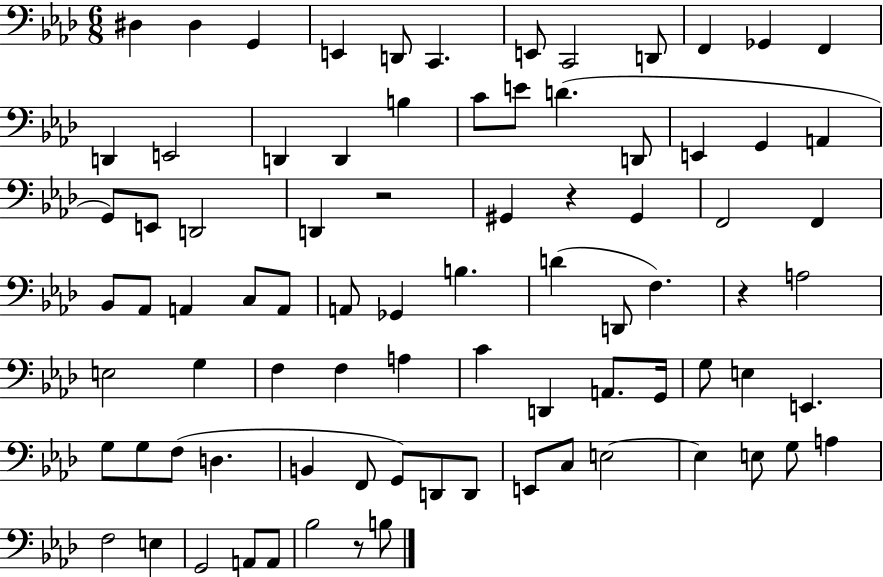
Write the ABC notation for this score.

X:1
T:
M:6/8
L:1/8
K:Ab clef=bass
^D,2 ^D,2 G,,2 | =E,,2 =D,, C,,3 | =E,, C,,4 =D,, | F,,2 _G,,2 F,,2 |
=D,,2 =E,,4 | =D,,2 =D,,2 =B,2 | C =E (=D3 =D,, | =E,,2 G,,2 =A,,2 |
G,,) =E,, =D,,4 | =D,,2 z4 | ^G,,2 z2 ^G,,2 | F,,4 F,,2 |
B,, A,, =A,,2 C, =A,, | =A,, _G,,2 =B,3 | (=D2 =D,, F,3) | z2 =A,4 |
=E,4 G,2 | F,2 F,2 =A,2 | C2 =D,,2 =A,,3/2 G,,/2 | G, =E,2 =E,,3 |
G, G, (F, =D,3 | =B,,2 F,, G,,) =D,, =D,, | =E,, C, =E,4- | =E,2 =E, G, =A,2 |
F,4 =E,2 | G,,4 =A,, =A,, | B,4 z =B, |]